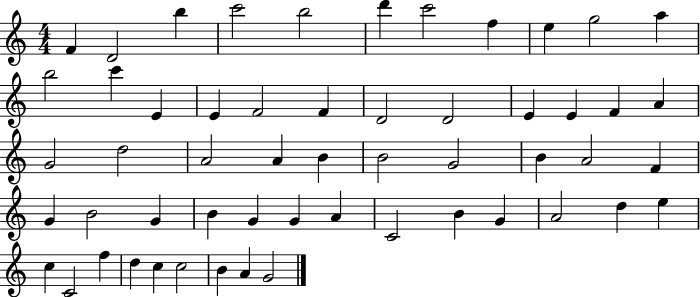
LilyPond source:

{
  \clef treble
  \numericTimeSignature
  \time 4/4
  \key c \major
  f'4 d'2 b''4 | c'''2 b''2 | d'''4 c'''2 f''4 | e''4 g''2 a''4 | \break b''2 c'''4 e'4 | e'4 f'2 f'4 | d'2 d'2 | e'4 e'4 f'4 a'4 | \break g'2 d''2 | a'2 a'4 b'4 | b'2 g'2 | b'4 a'2 f'4 | \break g'4 b'2 g'4 | b'4 g'4 g'4 a'4 | c'2 b'4 g'4 | a'2 d''4 e''4 | \break c''4 c'2 f''4 | d''4 c''4 c''2 | b'4 a'4 g'2 | \bar "|."
}